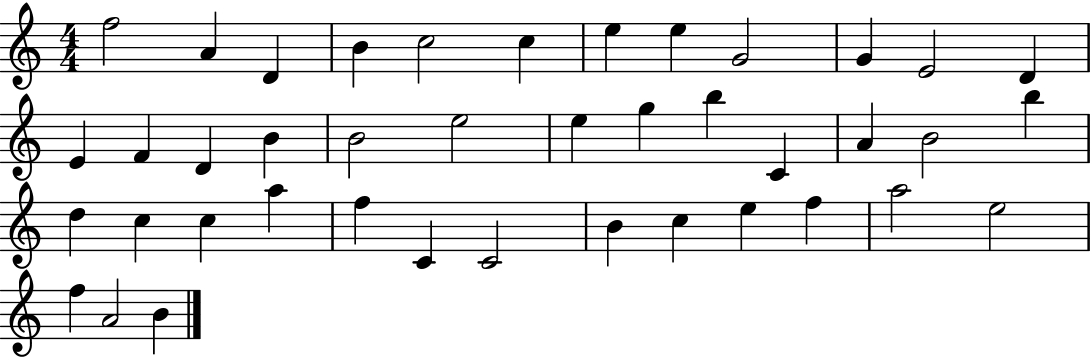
F5/h A4/q D4/q B4/q C5/h C5/q E5/q E5/q G4/h G4/q E4/h D4/q E4/q F4/q D4/q B4/q B4/h E5/h E5/q G5/q B5/q C4/q A4/q B4/h B5/q D5/q C5/q C5/q A5/q F5/q C4/q C4/h B4/q C5/q E5/q F5/q A5/h E5/h F5/q A4/h B4/q